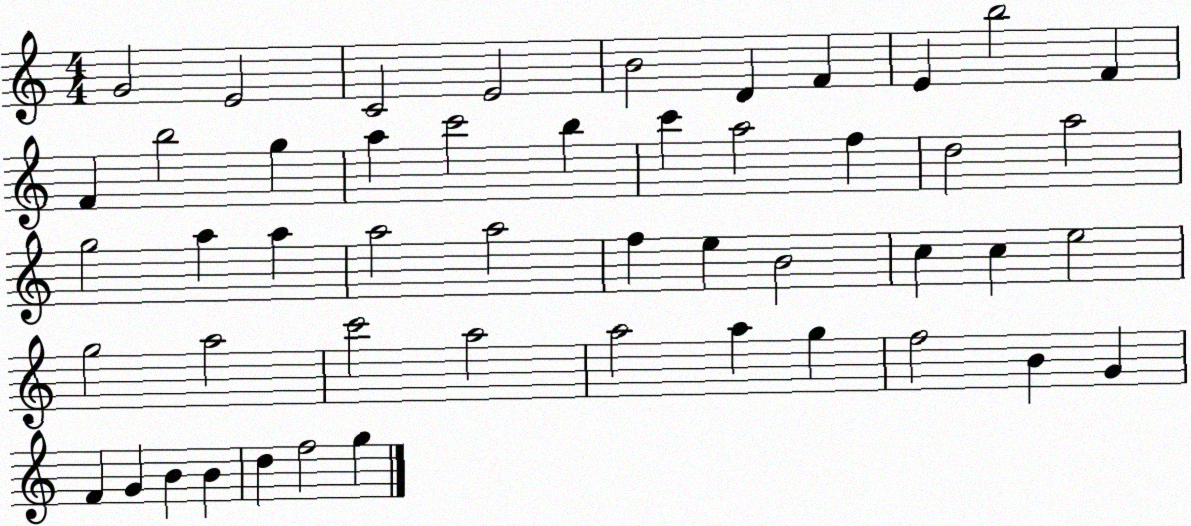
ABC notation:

X:1
T:
M:4/4
L:1/8
K:C
G4 E4 | C4 E4 | B4 D2 F2 | E2 b4 F2 |
F2 b4 g2 | a2 c'4 b2 | c'2 a4 f2 | d4 a4 |
g4 a2 a2 | a4 a4 | f2 e2 B4 | c2 c2 e4 |
g4 a4 | c'4 a4 | a4 a2 g2 | f4 B2 G2 |
F2 G2 B2 B2 | d2 f4 g2 |]